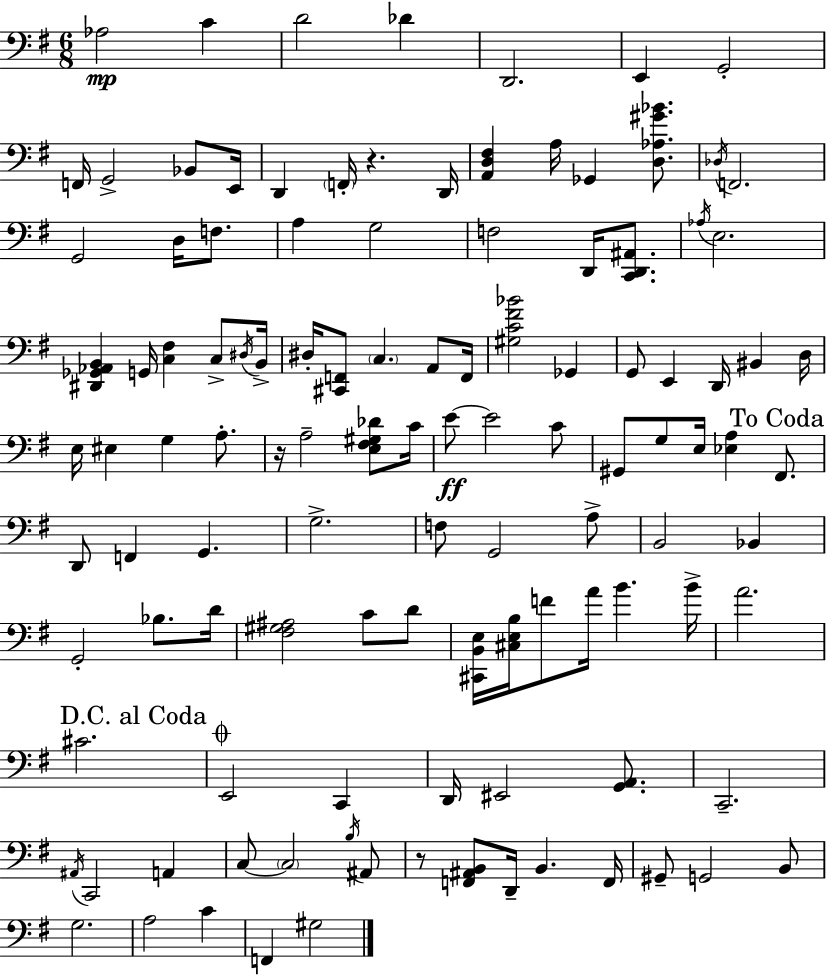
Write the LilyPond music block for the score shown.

{
  \clef bass
  \numericTimeSignature
  \time 6/8
  \key g \major
  aes2\mp c'4 | d'2 des'4 | d,2. | e,4 g,2-. | \break f,16 g,2-> bes,8 e,16 | d,4 \parenthesize f,16-. r4. d,16 | <a, d fis>4 a16 ges,4 <d aes gis' bes'>8. | \acciaccatura { des16 } f,2. | \break g,2 d16 f8. | a4 g2 | f2 d,16 <c, d, ais,>8. | \acciaccatura { aes16 } e2. | \break <dis, ges, aes, b,>4 g,16 <c fis>4 c8-> \acciaccatura { dis16 } b,16-> | dis16-. <cis, f,>8 \parenthesize c4. a,8 f,16 | <gis c' fis' bes'>2 ges,4 | g,8 e,4 d,16 bis,4 d16 | \break e16 eis4 g4 a8.-. | r16 a2-- <e fis gis des'>8 c'16 | e'8~\ff e'2 c'8 | gis,8 g8 e16 <ees a>4 fis,8. | \break \once \override Score.RehearsalMark.break-visibility = #begin-of-line-invisible \once \override Score.RehearsalMark.self-alignment-X = #RIGHT \mark "To Coda" d,8 f,4 g,4. | g2.-> | f8 g,2 a8-> | b,2 bes,4 | \break g,2-. bes8. d'16 | <fis gis ais>2 c'8 d'8 | <cis, b, e>16 <cis e b>16 f'8 a'16 b'4. b'16-> | a'2. | \break cis'2. | \once \override Score.RehearsalMark.break-visibility = #begin-of-line-invisible \once \override Score.RehearsalMark.self-alignment-X = #RIGHT \mark "D.C. al Coda" <>^\markup { \musicglyph "scripts.coda" } e,2 c,4 | d,16 eis,2 <g, a,>8. | c,2.-- | \break \acciaccatura { ais,16 } c,2 a,4 | c8~ \parenthesize c2 \acciaccatura { b16 } ais,8 | r8 <f, ais, b,>8 d,16-- b,4. f,16 | gis,8-- g,2 b,8 | \break g2. | a2 c'4 | f,4 gis2 | \bar "|."
}